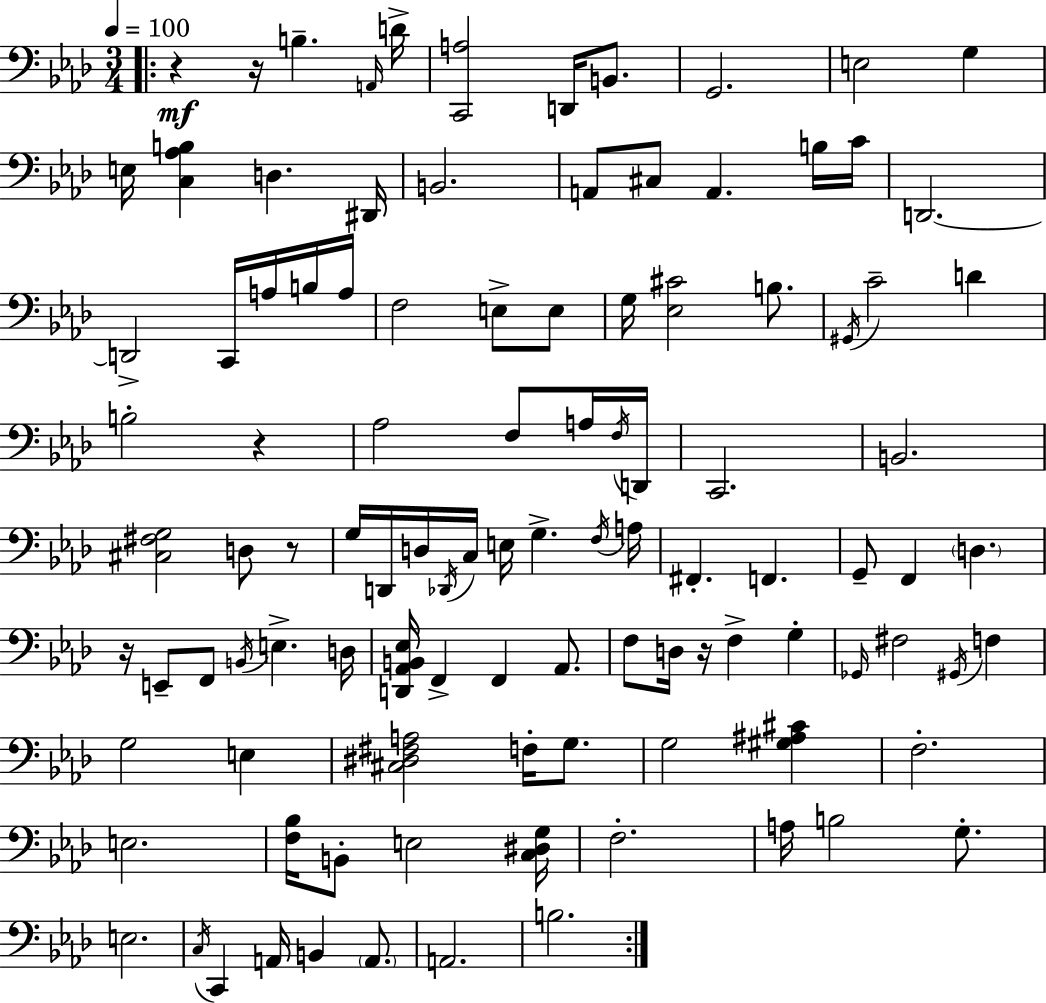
R/q R/s B3/q. {A2/s} D4/s [C2,A3]/h D2/s B2/e. G2/h. E3/h G3/q E3/s [C3,Ab3,B3]/q D3/q. D#2/s B2/h. A2/e C#3/e A2/q. B3/s C4/s D2/h. D2/h C2/s A3/s B3/s A3/s F3/h E3/e E3/e G3/s [Eb3,C#4]/h B3/e. {G#2/s} C4/h D4/q B3/h R/q Ab3/h F3/e A3/s {F3/s} D2/s C2/h. B2/h. [C#3,F#3,G3]/h D3/e R/e G3/s D2/s D3/s {Db2/s} C3/s E3/s G3/q. {F3/s} A3/s F#2/q. F2/q. G2/e F2/q D3/q. R/s E2/e F2/e {B2/s} E3/q. D3/s [D2,Ab2,B2,Eb3]/s F2/q F2/q Ab2/e. F3/e D3/s R/s F3/q G3/q {Gb2/s} F#3/h {G#2/s} F3/q G3/h E3/q [C#3,D#3,F#3,A3]/h F3/s G3/e. G3/h [G#3,A#3,C#4]/q F3/h. E3/h. [F3,Bb3]/s B2/e E3/h [C3,D#3,G3]/s F3/h. A3/s B3/h G3/e. E3/h. {C3/s} C2/q A2/s B2/q A2/e. A2/h. B3/h.